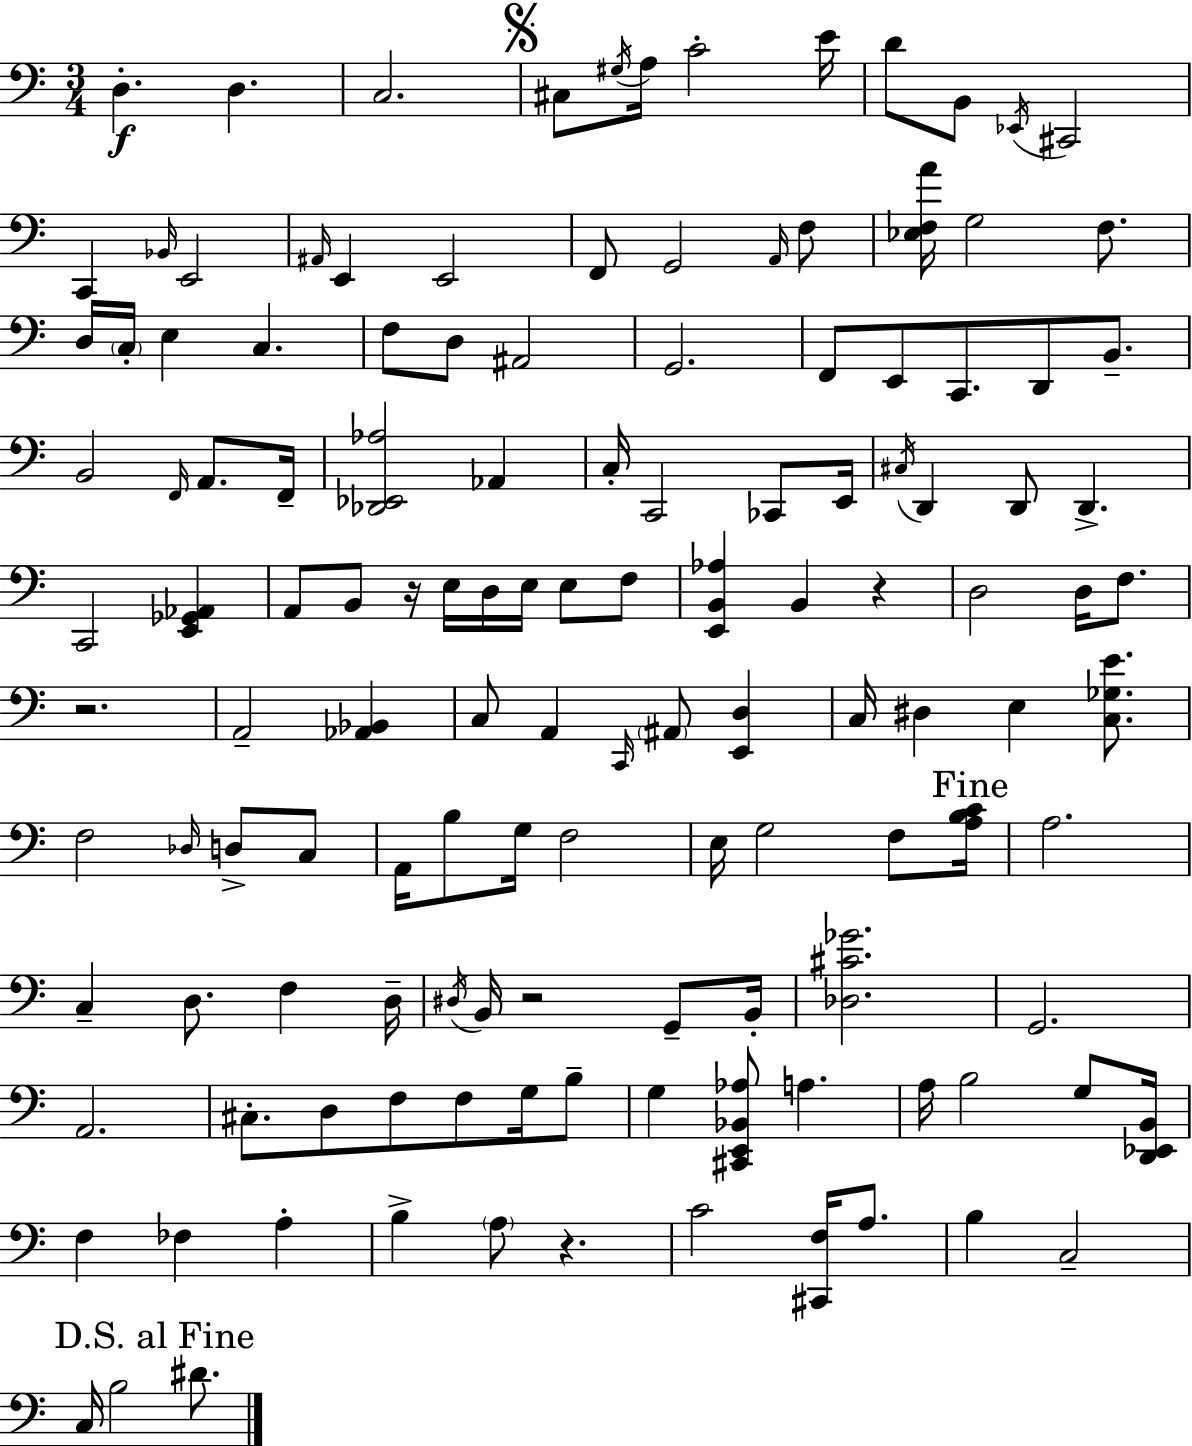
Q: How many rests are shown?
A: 5